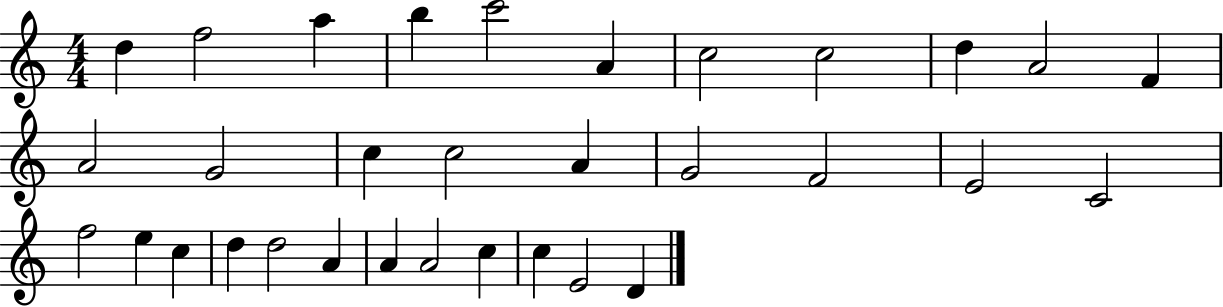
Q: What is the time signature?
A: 4/4